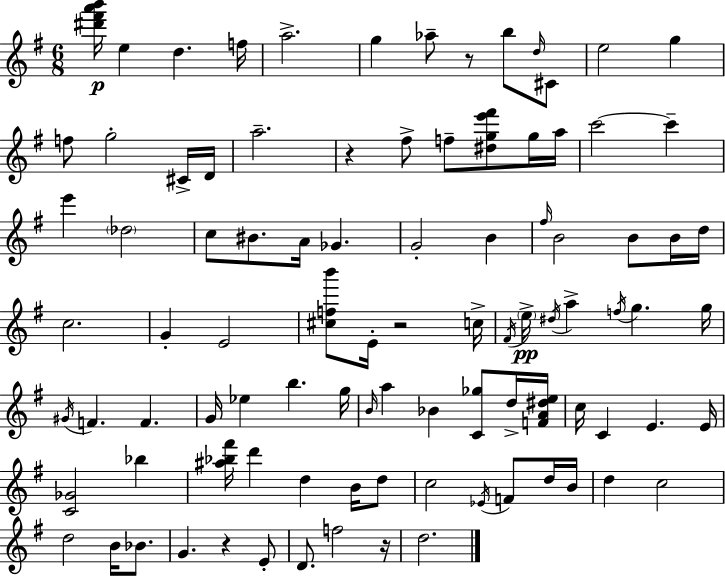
{
  \clef treble
  \numericTimeSignature
  \time 6/8
  \key g \major
  <dis''' fis''' a''' b'''>16\p e''4 d''4. f''16 | a''2.-> | g''4 aes''8-- r8 b''8 \grace { d''16 } cis'8 | e''2 g''4 | \break f''8 g''2-. cis'16-> d'16 | a''2.-- | r4 fis''8-> f''8-- <dis'' g'' e''' fis'''>8 g''16 a''16 | c'''2~ c'''4-- | \break e'''4 \parenthesize des''2 | c''8 bis'8. a'16 ges'4. | g'2-. b'4 | \grace { fis''16 } b'2 b'8 b'16 d''16 | \break c''2. | g'4-. e'2 | <cis'' f'' b'''>8 e'16-. r2 c''16-> | \acciaccatura { fis'16 } \parenthesize e''16->\pp \acciaccatura { dis''16 } a''4-> \acciaccatura { f''16 } g''4. g''16 | \break \acciaccatura { gis'16 } f'4. f'4. | g'16 ees''4 b''4. g''16 | \grace { b'16 } a''4 bes'4 <c' ges''>8 d''16-> <f' a' dis'' e''>16 | c''16 c'4 e'4. e'16 | \break <c' ges'>2 bes''4 | <ais'' bes'' fis'''>16 d'''4 d''4 b'16 d''8 | c''2 \acciaccatura { ees'16 } f'8 d''16 b'16 | d''4 c''2 | \break d''2 b'16 bes'8. | g'4. r4 e'8-. | d'8. f''2 r16 | d''2. | \break \bar "|."
}